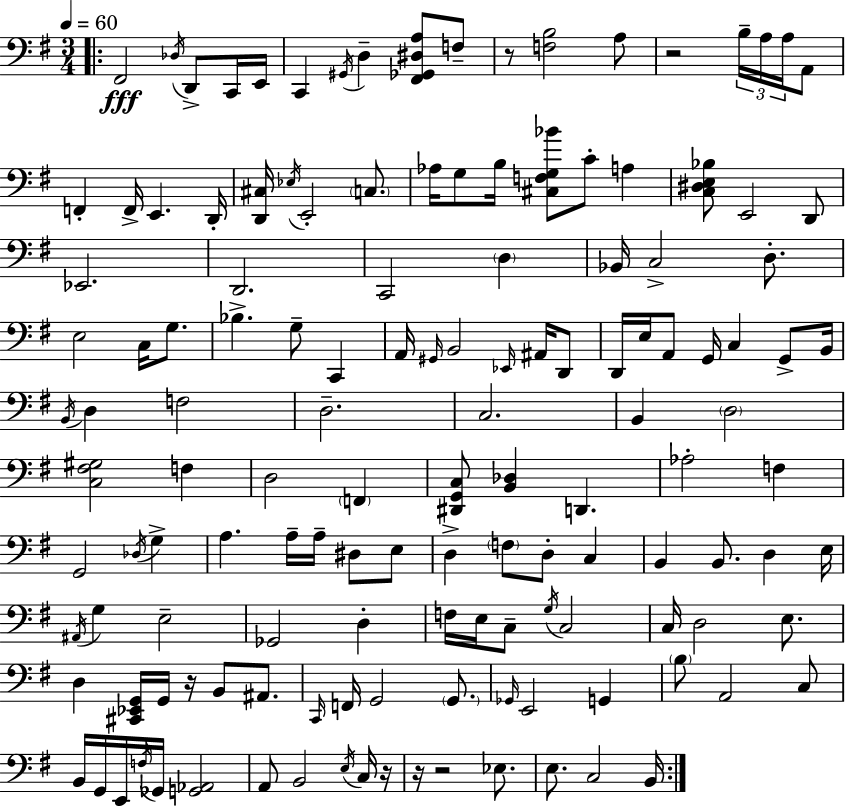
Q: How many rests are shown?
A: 6